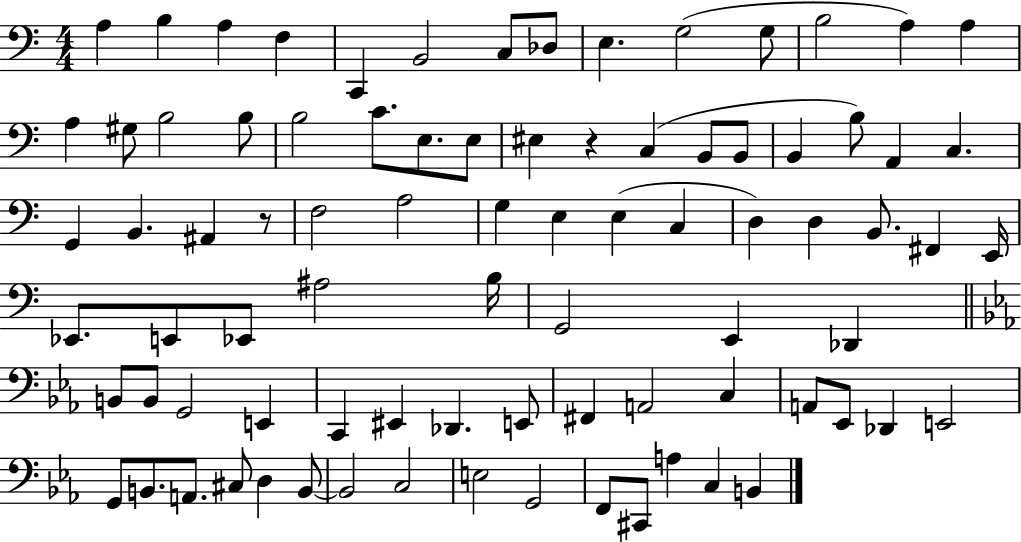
X:1
T:
M:4/4
L:1/8
K:C clef=bass
A,2 B,2 A,2 F,2 | C,,2 B,,4 C, _D, | E,3 (G,4 G, | B,4 A,2) A,2 |
A,2 ^G, B,4 B, | B,4 C3/2 E,3/2 E, | ^E,2 z2 (C,2 B,, B,, | B,,2 B,) A,,2 C,3 |
G,,2 B,,3 ^A,,2 z | F,4 A,4 | G,2 E,2 (E,2 C,2 | D,2) D,2 B,,3/2 ^F,,2 E,,/2 |
_E,,3/2 =E,, _E,, ^A,4 B,/2 | G,,4 E,,2 _D,,2 ||
K:Eb clef=bass
=B,, =B,, G,,4 =E,,2 | C,,2 ^E,,2 _D,,3 =E,, | ^F,,2 =A,,4 C,2 | =A,, E,, _D,,2 =E,,4 |
G,, =B,,3/2 =A,,3/2 ^C, D,2 =B,,- | =B,,4 C,4 | =E,4 G,,4 | F,, ^C,, =A,2 =C,2 =B,,2 |]